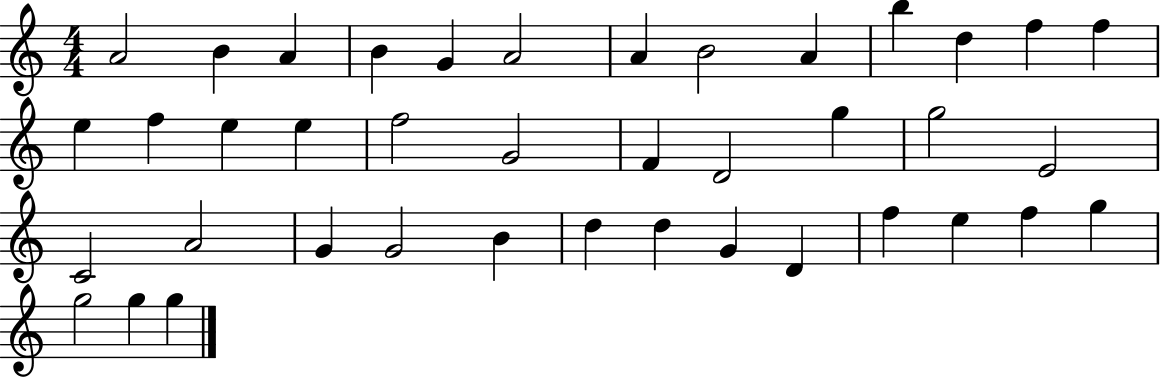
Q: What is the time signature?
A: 4/4